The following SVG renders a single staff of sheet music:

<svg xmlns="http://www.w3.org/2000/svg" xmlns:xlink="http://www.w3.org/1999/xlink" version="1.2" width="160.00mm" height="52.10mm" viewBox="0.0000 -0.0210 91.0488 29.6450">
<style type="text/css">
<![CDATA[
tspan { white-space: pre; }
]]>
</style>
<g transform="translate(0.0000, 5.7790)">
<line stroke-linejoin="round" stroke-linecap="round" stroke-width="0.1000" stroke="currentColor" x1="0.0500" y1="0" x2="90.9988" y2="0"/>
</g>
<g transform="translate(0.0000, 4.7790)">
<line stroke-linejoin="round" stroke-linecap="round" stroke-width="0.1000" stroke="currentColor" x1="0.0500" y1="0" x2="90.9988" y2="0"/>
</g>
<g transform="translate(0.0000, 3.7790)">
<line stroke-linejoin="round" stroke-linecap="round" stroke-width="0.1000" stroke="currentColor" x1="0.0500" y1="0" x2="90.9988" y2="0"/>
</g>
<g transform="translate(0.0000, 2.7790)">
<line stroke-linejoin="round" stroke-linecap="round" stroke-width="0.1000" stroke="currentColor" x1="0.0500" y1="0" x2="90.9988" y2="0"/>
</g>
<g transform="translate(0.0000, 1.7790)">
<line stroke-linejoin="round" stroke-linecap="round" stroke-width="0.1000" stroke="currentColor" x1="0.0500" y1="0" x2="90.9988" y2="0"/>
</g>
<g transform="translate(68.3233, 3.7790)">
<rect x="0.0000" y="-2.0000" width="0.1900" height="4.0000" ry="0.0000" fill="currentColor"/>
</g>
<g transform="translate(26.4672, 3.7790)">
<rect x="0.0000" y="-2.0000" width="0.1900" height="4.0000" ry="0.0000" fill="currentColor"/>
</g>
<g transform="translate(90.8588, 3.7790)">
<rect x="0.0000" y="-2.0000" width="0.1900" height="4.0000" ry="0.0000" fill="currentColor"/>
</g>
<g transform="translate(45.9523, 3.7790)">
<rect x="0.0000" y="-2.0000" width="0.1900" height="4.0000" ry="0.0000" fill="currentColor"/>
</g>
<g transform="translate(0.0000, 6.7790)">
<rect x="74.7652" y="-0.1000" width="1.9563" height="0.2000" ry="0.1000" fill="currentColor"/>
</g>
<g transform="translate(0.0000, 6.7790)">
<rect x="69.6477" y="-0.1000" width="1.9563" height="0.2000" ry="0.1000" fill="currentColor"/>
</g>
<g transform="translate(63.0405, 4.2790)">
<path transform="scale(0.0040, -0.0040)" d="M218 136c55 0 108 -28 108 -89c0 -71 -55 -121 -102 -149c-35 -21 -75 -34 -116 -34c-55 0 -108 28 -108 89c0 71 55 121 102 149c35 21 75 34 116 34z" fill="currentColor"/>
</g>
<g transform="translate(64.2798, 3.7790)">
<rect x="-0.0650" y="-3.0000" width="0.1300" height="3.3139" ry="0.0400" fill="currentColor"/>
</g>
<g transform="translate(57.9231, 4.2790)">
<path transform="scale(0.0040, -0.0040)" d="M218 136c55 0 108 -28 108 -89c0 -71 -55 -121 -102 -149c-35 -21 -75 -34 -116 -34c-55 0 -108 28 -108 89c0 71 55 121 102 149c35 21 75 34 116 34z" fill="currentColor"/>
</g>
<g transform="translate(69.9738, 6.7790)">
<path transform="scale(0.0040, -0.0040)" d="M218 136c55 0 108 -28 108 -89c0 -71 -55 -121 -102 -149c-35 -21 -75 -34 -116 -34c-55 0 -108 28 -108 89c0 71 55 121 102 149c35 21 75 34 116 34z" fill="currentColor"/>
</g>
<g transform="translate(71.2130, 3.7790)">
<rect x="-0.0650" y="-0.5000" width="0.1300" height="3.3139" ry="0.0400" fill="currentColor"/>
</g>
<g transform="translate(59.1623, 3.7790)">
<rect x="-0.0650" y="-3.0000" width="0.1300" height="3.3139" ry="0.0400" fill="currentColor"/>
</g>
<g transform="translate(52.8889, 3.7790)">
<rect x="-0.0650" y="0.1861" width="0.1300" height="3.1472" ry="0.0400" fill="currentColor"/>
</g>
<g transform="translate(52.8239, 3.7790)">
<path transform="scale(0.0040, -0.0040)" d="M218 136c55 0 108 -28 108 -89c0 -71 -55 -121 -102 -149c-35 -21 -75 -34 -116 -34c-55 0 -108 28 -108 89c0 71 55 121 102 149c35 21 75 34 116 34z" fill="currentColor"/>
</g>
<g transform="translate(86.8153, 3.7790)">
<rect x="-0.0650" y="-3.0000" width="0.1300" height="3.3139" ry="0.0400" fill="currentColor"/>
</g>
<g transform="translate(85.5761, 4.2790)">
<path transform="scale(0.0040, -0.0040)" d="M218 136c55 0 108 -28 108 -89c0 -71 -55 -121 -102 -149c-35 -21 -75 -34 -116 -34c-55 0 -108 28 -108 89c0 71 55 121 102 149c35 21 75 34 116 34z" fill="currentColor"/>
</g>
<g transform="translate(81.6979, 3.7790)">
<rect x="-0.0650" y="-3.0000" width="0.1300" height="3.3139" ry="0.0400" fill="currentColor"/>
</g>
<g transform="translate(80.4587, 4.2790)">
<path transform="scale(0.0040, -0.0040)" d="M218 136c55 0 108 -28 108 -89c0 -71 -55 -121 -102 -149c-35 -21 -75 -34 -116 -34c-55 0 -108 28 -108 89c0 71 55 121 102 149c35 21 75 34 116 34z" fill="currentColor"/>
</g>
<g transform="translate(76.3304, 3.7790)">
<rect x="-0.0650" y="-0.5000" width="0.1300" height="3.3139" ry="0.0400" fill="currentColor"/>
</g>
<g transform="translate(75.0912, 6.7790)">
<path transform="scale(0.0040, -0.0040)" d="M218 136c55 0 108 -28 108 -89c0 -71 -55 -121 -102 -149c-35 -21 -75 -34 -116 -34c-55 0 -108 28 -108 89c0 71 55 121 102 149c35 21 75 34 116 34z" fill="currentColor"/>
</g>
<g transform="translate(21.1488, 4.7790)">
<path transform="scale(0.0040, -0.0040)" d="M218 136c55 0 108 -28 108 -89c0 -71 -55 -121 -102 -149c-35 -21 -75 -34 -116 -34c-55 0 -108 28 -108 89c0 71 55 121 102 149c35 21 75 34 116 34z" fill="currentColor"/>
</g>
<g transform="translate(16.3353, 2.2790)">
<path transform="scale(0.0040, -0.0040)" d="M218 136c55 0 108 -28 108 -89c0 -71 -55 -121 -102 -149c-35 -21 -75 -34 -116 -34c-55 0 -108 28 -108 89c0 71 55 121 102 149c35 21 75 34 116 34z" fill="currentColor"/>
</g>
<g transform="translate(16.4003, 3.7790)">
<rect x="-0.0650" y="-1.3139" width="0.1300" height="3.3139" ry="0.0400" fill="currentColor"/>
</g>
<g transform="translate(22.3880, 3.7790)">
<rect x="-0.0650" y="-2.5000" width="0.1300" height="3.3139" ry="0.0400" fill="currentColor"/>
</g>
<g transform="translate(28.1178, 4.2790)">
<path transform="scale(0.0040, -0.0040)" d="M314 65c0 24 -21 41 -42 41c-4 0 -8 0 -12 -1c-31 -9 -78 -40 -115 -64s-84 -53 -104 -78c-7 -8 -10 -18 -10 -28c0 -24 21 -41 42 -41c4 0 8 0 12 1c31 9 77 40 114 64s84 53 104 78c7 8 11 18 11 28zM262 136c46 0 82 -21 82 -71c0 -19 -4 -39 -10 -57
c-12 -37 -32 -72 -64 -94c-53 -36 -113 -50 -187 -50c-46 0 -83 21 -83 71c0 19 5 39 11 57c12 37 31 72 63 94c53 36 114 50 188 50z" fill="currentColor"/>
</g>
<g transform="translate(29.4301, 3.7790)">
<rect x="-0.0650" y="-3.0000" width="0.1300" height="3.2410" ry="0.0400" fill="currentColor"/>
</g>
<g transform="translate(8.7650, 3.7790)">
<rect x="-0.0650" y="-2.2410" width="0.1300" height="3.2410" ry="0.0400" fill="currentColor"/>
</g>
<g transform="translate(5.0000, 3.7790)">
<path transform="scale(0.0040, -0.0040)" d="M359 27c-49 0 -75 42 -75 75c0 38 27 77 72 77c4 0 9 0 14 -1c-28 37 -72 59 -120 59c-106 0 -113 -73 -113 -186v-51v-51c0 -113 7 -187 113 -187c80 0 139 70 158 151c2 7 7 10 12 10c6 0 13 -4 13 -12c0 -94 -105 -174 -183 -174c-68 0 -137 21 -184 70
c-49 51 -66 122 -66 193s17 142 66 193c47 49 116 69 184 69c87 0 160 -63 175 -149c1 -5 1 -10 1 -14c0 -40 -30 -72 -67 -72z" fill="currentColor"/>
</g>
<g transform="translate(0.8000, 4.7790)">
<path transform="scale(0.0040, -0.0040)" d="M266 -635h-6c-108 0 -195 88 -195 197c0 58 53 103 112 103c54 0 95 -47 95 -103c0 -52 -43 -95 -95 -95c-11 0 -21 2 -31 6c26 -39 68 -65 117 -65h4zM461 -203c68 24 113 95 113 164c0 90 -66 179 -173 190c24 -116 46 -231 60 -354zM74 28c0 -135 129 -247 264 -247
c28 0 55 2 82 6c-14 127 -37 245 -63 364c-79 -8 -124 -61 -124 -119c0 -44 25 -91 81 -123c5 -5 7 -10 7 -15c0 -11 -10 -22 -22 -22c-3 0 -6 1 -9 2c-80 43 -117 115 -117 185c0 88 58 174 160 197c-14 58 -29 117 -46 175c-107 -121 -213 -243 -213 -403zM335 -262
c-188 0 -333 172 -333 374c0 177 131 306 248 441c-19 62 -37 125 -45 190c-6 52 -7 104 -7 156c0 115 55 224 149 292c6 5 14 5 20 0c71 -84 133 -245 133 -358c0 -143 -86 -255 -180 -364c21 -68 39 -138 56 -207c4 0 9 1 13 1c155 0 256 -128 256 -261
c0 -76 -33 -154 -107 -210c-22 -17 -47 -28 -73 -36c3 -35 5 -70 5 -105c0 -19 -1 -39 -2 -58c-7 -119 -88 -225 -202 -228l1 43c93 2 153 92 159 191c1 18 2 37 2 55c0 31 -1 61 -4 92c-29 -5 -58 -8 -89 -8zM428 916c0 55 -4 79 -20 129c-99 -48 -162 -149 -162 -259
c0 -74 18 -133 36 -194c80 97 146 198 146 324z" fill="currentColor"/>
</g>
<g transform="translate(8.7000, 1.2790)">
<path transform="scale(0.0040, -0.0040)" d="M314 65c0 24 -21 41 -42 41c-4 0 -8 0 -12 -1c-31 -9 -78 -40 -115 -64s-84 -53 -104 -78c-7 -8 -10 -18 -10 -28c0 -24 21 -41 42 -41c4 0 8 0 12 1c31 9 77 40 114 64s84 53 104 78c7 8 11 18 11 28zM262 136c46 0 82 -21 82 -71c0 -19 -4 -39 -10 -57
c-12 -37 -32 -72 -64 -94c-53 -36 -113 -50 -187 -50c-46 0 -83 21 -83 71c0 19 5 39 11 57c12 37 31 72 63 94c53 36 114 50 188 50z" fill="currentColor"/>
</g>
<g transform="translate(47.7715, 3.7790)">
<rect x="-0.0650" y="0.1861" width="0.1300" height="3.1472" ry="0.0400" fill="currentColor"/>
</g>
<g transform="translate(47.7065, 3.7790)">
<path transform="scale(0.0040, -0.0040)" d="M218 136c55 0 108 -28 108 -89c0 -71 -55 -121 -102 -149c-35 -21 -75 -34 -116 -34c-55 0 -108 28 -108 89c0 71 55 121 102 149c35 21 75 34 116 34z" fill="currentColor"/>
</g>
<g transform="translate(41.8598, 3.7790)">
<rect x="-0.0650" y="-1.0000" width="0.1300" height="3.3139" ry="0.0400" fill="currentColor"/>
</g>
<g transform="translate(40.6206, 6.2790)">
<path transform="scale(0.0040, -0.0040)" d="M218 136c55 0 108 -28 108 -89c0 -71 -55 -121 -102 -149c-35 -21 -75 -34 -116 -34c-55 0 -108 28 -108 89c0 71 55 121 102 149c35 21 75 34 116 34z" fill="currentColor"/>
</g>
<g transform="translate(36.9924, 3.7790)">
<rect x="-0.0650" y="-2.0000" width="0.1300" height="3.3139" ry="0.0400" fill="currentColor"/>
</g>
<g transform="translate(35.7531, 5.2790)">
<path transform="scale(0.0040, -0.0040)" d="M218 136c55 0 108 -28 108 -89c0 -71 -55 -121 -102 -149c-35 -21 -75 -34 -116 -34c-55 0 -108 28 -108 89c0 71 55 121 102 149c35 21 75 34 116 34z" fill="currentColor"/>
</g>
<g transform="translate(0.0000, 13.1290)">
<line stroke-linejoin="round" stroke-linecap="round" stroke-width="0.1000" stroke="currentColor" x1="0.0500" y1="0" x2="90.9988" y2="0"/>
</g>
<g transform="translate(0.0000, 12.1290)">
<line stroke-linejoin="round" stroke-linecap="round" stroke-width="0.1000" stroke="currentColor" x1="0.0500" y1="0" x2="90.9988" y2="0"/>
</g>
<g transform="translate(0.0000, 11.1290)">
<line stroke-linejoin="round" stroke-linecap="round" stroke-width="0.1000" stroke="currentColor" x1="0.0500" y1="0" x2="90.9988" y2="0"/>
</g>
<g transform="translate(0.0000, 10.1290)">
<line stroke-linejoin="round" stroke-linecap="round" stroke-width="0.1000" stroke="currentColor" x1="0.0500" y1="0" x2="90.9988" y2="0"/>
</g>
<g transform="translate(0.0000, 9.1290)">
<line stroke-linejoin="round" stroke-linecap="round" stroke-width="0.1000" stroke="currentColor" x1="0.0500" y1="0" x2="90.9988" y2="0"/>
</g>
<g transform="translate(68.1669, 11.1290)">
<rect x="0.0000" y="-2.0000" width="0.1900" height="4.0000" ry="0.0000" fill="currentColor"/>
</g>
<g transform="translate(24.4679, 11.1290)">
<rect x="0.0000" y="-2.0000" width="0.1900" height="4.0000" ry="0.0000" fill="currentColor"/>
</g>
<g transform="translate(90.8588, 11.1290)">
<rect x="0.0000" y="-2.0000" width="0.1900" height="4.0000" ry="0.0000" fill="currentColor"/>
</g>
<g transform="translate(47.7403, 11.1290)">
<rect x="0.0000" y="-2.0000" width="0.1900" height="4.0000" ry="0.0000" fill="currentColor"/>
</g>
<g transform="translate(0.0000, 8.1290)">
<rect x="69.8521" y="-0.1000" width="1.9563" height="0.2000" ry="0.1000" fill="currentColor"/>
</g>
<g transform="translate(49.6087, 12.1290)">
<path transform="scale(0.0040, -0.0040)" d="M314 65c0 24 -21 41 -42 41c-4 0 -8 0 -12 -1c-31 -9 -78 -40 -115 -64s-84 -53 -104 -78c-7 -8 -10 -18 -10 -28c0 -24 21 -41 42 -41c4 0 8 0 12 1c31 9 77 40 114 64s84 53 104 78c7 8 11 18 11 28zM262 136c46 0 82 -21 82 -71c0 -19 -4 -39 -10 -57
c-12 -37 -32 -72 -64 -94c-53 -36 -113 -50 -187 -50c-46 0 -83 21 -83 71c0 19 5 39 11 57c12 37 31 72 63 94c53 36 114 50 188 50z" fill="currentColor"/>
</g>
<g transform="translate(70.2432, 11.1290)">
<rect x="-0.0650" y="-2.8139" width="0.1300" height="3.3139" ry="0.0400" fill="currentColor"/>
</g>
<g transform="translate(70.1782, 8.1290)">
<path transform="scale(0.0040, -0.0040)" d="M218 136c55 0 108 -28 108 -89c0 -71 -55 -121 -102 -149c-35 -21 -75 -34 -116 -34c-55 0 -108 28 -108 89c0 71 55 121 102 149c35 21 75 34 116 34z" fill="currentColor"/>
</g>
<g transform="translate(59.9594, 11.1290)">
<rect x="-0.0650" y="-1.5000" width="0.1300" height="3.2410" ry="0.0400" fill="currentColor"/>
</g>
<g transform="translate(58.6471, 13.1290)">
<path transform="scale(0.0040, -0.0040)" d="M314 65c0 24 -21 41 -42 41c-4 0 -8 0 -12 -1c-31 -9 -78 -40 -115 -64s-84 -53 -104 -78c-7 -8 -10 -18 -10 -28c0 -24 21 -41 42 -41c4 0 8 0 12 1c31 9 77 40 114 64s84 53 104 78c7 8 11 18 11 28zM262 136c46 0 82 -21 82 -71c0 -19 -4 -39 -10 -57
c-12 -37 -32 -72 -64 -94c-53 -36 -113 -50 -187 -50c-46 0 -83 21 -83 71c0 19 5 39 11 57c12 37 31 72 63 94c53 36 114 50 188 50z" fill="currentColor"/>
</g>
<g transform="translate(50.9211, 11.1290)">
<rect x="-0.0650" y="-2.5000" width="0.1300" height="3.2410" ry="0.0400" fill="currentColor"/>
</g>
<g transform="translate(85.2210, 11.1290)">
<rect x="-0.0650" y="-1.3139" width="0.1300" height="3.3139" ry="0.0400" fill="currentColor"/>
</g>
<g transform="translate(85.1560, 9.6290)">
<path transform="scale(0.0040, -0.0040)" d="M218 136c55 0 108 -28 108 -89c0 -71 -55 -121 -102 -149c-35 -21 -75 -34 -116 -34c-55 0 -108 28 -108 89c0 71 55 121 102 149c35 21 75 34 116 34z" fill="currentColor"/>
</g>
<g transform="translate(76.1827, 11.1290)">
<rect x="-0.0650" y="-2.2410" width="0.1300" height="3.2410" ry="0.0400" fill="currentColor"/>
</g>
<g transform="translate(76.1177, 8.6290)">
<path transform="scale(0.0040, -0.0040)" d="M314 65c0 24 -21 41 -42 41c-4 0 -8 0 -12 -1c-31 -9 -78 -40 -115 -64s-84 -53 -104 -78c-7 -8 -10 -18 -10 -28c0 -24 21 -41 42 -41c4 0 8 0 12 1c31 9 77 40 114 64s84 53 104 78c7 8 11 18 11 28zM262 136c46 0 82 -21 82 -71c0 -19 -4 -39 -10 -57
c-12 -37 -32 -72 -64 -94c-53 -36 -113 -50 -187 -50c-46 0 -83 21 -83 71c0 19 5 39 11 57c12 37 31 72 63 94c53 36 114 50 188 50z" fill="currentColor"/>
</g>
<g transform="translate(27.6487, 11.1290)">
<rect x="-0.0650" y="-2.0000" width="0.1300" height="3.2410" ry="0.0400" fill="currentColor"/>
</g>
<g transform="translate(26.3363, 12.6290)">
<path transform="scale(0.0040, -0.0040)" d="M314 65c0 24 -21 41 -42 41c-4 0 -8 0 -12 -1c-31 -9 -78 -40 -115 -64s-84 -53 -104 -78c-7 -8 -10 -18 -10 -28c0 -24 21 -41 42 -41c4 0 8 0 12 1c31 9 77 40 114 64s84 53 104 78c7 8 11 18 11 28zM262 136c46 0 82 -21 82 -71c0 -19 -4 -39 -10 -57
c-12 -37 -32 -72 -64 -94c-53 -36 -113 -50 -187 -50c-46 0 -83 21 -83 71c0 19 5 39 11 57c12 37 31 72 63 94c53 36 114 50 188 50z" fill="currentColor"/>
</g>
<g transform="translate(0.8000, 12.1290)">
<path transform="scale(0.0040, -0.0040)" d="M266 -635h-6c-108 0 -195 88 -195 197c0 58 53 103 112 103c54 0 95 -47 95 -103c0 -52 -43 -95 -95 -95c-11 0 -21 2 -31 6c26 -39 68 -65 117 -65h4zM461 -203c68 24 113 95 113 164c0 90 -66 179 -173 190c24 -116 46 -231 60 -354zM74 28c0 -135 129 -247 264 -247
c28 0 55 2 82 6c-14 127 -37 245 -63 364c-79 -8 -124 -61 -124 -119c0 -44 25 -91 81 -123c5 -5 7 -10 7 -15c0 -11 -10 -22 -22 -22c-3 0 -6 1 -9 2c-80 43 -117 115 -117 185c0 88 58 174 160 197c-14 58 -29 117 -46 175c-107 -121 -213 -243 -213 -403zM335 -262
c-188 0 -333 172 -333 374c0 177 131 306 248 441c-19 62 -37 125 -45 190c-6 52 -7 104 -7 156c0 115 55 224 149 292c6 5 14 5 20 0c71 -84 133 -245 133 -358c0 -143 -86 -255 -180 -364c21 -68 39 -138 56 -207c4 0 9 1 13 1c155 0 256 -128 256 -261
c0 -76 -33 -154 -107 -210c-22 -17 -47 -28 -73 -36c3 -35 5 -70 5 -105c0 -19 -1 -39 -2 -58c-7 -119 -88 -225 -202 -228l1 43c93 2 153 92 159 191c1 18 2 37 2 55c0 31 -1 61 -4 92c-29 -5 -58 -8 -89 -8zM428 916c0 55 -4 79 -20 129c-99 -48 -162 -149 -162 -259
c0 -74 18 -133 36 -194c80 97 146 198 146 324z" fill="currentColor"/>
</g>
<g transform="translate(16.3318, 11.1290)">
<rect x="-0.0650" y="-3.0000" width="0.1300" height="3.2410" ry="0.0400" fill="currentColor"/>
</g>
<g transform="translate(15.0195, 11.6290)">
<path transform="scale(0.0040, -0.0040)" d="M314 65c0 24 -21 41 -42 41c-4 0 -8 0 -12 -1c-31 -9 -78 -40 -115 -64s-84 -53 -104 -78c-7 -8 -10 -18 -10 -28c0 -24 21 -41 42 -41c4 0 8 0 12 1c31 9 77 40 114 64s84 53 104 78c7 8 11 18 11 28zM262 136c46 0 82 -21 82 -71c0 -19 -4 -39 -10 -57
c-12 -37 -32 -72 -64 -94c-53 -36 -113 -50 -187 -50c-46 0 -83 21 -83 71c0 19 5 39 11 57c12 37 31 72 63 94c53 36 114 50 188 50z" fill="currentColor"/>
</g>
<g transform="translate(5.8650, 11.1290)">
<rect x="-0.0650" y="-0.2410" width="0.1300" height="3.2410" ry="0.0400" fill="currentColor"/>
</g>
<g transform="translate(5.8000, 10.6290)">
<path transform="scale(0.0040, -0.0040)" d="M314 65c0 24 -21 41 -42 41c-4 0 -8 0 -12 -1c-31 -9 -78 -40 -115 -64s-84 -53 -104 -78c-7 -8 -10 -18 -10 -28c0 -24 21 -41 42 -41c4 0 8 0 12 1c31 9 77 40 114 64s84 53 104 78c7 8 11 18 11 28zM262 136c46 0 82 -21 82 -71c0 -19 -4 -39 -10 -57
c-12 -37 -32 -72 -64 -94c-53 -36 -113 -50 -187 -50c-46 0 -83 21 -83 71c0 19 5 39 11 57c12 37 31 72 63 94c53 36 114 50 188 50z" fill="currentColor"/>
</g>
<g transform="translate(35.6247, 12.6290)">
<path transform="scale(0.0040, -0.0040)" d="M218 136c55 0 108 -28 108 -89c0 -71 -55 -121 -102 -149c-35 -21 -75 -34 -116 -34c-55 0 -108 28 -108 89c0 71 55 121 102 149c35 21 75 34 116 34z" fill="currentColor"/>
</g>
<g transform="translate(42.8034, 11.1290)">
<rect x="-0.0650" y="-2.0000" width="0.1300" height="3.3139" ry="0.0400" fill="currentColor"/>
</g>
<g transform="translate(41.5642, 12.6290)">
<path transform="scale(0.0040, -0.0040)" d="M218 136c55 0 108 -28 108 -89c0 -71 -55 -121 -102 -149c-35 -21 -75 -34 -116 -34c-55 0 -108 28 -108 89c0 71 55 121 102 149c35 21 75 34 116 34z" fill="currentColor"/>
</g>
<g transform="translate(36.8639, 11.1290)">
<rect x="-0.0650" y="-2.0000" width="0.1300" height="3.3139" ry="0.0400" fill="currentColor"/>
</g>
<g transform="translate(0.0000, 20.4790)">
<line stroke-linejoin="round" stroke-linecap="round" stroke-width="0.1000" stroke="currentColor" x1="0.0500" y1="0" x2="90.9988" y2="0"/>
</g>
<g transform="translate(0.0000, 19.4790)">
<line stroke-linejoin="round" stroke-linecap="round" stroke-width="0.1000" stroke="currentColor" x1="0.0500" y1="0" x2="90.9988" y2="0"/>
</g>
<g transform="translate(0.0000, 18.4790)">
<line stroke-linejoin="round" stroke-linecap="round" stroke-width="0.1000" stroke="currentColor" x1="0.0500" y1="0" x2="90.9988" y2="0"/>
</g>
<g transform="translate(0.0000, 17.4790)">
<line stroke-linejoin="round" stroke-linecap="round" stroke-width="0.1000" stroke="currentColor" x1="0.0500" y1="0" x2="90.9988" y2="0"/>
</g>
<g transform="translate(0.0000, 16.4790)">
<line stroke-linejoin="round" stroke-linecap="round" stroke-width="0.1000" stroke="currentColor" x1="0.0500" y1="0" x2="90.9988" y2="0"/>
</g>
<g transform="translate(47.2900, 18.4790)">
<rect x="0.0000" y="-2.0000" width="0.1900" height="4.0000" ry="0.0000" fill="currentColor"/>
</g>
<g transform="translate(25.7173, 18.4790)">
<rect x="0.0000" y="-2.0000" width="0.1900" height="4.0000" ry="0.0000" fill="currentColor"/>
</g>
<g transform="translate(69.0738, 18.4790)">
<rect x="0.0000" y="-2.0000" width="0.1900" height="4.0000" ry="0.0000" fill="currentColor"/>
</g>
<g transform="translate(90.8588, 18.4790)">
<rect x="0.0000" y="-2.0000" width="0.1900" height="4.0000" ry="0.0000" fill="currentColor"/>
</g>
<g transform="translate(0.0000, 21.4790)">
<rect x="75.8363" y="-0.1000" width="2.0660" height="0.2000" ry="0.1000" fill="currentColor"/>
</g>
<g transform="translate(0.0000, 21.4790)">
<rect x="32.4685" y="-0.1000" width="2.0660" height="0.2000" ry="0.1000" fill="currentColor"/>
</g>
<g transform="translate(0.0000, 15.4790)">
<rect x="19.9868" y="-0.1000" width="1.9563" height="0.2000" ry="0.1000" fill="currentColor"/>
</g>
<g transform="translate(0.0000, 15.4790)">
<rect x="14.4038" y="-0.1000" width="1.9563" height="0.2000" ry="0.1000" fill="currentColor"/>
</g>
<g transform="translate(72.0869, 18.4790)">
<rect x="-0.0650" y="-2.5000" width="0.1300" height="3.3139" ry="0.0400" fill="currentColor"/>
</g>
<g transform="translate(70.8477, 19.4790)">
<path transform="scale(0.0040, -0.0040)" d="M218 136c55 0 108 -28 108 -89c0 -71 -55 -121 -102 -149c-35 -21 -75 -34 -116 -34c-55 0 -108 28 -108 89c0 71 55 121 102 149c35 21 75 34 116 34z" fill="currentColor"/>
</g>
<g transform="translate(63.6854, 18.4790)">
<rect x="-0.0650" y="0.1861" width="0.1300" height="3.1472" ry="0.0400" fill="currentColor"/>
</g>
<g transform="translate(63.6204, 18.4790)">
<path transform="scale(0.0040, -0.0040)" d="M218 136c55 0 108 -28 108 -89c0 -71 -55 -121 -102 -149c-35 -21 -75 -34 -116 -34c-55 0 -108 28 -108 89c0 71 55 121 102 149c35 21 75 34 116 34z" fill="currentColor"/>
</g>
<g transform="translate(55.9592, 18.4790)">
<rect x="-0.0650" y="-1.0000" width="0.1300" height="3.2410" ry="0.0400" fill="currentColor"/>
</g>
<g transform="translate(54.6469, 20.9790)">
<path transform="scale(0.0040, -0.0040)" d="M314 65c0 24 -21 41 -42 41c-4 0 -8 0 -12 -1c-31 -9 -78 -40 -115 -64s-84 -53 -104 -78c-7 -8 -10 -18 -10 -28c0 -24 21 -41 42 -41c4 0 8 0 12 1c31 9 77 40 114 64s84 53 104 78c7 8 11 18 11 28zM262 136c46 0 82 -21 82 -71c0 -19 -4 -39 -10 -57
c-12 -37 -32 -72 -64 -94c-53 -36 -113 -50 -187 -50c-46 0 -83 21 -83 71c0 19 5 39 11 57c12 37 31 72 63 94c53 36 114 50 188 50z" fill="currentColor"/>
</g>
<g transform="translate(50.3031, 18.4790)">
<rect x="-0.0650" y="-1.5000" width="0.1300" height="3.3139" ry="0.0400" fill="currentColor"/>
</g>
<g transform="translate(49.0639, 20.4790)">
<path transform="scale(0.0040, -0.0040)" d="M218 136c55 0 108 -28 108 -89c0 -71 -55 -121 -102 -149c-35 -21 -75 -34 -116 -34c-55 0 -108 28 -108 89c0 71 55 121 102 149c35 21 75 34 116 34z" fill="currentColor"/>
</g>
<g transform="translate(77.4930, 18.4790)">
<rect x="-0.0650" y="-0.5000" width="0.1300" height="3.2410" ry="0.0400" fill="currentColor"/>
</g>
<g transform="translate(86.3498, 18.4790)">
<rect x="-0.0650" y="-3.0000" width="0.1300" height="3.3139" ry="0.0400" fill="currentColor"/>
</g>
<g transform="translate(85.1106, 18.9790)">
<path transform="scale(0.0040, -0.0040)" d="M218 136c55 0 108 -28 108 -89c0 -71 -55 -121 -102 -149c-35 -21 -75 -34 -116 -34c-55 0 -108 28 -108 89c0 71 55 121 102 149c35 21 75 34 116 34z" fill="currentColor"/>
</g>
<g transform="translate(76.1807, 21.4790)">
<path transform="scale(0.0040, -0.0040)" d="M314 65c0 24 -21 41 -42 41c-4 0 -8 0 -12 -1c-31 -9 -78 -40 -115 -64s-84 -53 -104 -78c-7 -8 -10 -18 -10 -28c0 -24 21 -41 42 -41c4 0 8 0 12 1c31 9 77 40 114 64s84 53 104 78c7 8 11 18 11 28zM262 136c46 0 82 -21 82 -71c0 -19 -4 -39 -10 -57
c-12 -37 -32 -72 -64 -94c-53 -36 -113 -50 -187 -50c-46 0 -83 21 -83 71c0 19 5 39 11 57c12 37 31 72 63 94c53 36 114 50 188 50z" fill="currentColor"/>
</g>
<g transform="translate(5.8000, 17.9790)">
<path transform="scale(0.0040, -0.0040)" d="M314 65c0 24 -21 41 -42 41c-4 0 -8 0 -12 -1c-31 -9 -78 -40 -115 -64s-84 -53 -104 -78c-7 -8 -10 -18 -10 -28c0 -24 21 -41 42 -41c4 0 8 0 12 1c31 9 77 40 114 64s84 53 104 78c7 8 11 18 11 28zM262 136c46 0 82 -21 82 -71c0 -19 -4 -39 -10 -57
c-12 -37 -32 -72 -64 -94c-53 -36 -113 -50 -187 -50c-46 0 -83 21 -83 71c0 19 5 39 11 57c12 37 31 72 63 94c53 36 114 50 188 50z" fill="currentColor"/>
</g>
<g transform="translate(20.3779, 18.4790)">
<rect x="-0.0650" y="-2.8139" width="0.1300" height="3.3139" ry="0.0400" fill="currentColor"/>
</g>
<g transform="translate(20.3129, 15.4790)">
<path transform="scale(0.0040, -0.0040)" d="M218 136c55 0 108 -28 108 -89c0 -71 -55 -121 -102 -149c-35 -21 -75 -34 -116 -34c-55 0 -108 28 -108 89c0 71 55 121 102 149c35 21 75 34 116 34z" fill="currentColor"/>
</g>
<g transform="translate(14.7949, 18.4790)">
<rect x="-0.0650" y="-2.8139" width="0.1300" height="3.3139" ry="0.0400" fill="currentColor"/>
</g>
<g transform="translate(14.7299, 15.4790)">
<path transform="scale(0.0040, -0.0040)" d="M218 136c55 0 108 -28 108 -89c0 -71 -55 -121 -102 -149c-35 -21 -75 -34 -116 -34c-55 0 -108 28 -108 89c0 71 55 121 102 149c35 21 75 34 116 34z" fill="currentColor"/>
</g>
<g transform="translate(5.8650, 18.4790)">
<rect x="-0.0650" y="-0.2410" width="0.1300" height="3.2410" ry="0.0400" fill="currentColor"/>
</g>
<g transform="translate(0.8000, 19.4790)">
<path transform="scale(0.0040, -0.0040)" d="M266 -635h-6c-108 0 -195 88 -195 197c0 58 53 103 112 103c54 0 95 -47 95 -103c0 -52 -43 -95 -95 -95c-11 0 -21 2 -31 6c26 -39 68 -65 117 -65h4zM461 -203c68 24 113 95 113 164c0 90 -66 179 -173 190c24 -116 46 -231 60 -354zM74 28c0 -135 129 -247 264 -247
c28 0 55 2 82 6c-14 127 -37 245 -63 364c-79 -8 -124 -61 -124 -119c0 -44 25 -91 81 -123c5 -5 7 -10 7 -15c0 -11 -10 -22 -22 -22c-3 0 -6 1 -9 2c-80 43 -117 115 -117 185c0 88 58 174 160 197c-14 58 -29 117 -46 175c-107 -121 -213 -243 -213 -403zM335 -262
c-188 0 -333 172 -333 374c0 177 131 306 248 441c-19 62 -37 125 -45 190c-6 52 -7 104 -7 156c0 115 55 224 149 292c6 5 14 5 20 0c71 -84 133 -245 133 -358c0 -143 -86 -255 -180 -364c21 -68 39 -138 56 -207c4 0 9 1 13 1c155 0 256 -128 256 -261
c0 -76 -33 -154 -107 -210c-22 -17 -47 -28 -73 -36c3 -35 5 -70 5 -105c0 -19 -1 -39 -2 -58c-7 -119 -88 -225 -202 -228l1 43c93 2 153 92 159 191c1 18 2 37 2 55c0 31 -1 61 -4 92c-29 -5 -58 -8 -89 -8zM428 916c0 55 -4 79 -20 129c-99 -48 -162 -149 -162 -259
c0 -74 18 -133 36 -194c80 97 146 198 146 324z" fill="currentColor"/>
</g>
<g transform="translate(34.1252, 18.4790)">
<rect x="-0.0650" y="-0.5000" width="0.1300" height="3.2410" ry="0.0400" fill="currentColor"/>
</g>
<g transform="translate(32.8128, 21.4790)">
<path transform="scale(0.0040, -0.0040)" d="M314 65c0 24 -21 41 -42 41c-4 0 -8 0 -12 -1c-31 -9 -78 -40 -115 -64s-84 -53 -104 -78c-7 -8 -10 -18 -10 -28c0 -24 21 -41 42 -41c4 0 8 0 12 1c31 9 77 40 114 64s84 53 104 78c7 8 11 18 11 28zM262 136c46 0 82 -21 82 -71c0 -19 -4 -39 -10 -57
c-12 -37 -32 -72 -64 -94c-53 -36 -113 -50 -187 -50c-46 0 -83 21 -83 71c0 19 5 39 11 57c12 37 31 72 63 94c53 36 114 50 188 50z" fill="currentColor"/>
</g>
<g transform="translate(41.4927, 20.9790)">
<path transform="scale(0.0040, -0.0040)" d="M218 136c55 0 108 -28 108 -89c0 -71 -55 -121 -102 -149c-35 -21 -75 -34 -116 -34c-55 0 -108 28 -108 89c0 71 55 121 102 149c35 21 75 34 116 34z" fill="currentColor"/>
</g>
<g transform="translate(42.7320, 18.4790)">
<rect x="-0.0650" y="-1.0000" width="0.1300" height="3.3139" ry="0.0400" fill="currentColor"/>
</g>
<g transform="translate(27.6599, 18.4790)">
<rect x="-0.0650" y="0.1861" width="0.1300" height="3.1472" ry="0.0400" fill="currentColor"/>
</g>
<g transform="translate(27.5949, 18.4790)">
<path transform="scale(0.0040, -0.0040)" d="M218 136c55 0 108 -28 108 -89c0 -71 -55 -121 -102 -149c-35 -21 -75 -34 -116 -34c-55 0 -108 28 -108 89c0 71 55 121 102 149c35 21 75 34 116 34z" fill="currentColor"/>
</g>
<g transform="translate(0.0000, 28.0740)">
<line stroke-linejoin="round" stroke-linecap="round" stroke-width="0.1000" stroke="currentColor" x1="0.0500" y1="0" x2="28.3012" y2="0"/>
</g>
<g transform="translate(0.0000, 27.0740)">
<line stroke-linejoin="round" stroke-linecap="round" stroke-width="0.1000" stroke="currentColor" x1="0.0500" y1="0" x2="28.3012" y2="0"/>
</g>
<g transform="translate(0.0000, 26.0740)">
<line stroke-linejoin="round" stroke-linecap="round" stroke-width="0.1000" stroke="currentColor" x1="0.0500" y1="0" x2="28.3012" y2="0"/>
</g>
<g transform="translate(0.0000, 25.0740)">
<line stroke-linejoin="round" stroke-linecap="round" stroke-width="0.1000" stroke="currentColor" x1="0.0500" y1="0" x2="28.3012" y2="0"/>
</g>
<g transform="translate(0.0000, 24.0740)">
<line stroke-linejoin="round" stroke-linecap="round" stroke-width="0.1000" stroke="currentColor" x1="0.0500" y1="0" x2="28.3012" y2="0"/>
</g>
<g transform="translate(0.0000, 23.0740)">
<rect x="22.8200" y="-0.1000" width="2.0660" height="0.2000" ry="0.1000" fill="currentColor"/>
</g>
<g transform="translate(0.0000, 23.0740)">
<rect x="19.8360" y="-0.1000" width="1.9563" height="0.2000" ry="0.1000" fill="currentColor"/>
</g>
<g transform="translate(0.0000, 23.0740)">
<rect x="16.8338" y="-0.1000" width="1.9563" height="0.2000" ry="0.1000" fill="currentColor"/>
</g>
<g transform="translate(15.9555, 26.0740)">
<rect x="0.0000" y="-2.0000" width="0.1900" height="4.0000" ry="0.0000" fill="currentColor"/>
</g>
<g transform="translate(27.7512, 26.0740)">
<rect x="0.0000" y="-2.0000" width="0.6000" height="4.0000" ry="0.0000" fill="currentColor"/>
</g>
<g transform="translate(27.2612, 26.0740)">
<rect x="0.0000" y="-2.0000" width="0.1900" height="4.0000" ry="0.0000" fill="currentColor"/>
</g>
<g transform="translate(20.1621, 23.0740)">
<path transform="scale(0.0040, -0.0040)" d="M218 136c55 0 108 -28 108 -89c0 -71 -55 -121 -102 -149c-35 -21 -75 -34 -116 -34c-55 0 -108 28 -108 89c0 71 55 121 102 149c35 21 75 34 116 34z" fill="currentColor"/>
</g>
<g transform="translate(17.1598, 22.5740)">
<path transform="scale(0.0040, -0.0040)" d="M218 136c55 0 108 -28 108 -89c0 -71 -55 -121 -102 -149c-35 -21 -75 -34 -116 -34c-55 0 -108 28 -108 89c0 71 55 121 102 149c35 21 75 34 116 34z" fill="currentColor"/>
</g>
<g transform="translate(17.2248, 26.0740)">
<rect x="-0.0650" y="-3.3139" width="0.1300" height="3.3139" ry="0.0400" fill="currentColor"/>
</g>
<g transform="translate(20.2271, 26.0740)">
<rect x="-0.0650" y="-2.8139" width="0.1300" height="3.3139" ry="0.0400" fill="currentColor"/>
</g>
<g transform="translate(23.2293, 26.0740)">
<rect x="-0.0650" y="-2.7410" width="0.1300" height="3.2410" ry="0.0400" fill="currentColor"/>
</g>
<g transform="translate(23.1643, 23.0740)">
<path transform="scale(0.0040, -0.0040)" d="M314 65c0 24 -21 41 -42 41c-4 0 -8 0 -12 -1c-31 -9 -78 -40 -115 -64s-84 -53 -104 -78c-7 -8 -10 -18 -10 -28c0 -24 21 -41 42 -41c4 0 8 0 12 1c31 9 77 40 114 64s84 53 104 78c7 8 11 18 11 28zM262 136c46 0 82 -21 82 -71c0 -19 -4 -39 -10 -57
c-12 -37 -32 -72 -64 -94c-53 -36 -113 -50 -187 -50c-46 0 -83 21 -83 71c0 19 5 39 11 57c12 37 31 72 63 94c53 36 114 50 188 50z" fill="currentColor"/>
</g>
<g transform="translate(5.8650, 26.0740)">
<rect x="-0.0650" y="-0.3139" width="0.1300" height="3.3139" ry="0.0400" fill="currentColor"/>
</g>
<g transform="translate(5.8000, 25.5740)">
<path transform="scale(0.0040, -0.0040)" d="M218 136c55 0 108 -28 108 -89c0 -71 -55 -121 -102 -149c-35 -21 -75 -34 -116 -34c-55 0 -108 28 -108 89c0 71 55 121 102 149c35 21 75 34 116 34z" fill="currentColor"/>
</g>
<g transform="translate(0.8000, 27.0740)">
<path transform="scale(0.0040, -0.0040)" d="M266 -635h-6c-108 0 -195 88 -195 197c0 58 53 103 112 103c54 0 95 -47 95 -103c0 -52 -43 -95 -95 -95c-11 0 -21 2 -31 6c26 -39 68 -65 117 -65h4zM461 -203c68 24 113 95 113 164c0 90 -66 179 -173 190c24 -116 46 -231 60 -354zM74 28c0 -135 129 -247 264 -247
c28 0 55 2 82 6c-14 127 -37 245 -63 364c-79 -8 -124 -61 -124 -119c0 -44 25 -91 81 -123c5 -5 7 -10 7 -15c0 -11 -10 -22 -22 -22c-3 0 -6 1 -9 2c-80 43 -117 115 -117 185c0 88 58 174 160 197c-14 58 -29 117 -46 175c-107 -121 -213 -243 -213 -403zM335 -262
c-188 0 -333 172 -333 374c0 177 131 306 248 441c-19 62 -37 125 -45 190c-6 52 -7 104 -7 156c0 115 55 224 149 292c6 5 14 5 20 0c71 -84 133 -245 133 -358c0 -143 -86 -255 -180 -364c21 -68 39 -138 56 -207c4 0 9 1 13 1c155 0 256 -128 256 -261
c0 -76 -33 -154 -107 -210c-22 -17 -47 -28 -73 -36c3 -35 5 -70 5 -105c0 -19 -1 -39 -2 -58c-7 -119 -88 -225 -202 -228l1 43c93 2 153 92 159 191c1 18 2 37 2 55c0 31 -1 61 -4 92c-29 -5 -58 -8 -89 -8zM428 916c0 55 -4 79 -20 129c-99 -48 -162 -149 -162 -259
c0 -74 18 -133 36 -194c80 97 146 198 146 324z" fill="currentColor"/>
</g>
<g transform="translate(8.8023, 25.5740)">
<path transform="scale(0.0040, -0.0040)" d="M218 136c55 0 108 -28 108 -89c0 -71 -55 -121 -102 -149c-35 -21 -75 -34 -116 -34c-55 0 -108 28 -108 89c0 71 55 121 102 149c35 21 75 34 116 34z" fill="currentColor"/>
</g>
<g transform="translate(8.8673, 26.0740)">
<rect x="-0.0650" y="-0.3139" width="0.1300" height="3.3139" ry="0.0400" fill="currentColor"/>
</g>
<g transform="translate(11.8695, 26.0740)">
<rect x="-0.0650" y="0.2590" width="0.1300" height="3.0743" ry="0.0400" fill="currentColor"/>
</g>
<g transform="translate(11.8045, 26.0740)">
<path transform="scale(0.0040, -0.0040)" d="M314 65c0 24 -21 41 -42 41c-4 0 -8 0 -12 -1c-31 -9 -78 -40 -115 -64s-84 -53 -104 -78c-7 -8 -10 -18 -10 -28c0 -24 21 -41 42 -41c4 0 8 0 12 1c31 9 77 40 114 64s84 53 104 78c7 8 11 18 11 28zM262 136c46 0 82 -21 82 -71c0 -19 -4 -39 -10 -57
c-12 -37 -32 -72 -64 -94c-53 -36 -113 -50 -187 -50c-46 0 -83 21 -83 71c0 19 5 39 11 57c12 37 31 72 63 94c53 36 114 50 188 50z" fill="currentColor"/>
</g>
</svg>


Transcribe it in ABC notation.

X:1
T:
M:C
L:1/8
K:C
g4 e2 G2 | A4 F2 D2 | B2 B2 A2 A2 | C2 C2 A2 A2 |
c4 A4 | F4 F2 F2 | G4 E4 | a2 g4 e2 |
c4 a2 a2 | B2 C4 D2 | E2 D4 B2 | G2 C4 A2 |
c2 c2 B4 | b2 a2 a4 |]